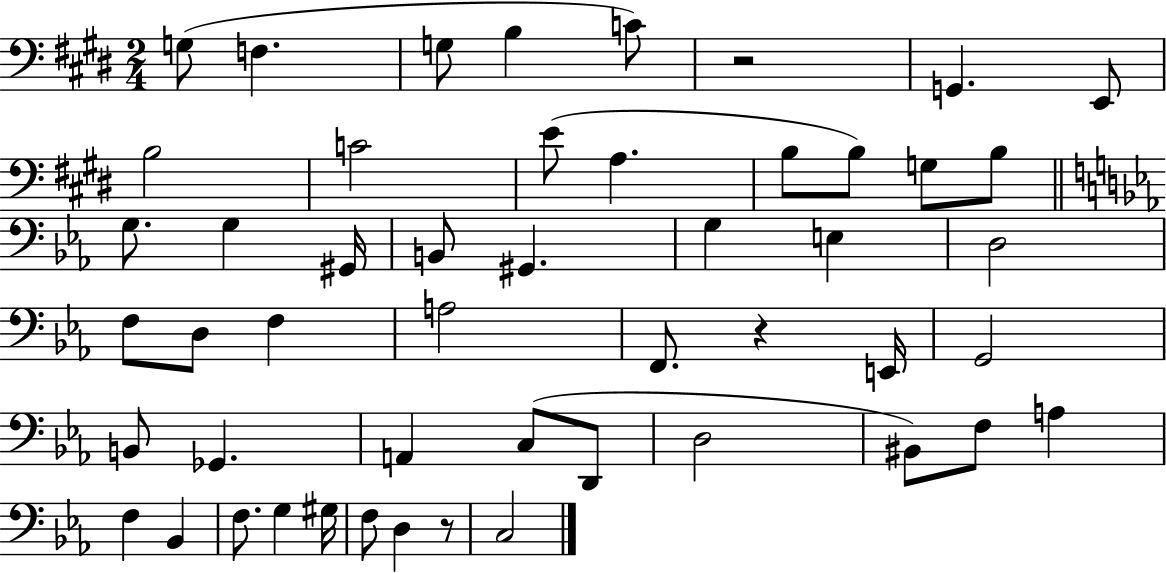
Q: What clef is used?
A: bass